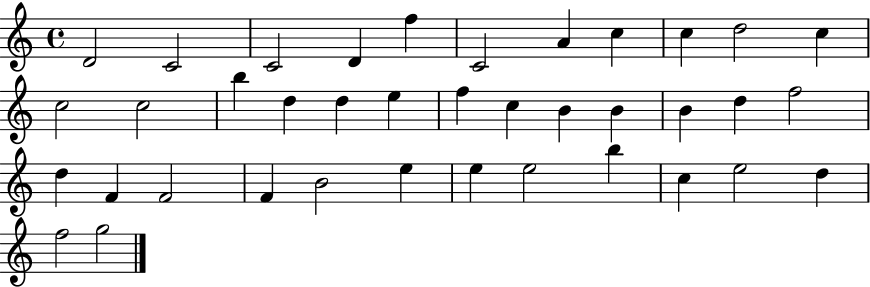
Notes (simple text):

D4/h C4/h C4/h D4/q F5/q C4/h A4/q C5/q C5/q D5/h C5/q C5/h C5/h B5/q D5/q D5/q E5/q F5/q C5/q B4/q B4/q B4/q D5/q F5/h D5/q F4/q F4/h F4/q B4/h E5/q E5/q E5/h B5/q C5/q E5/h D5/q F5/h G5/h